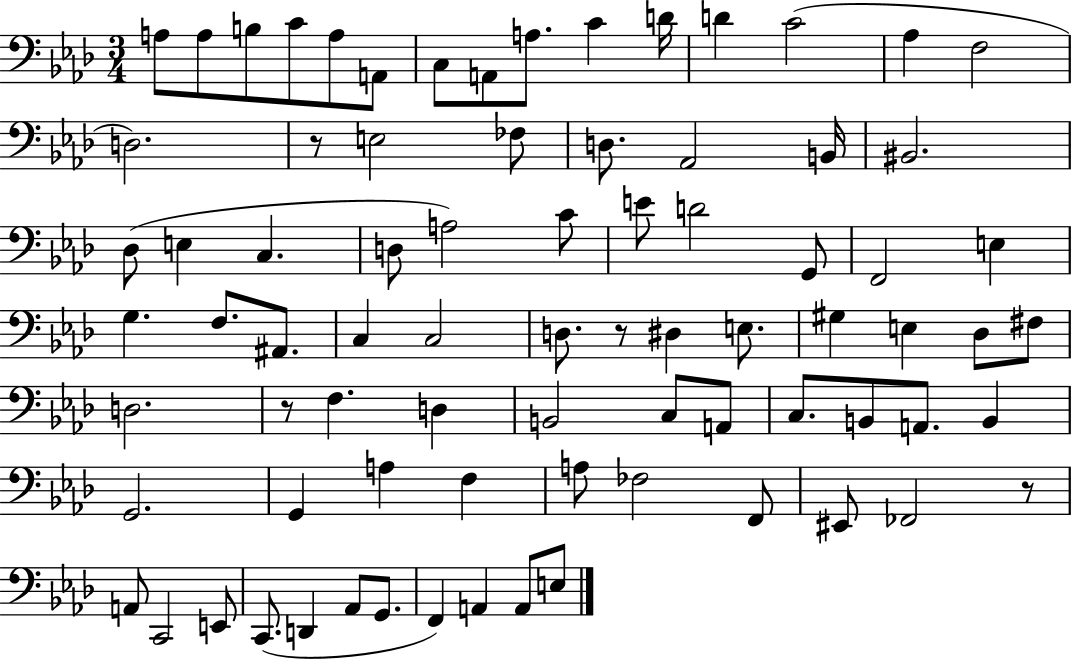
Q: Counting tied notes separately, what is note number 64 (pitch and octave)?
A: Fb2